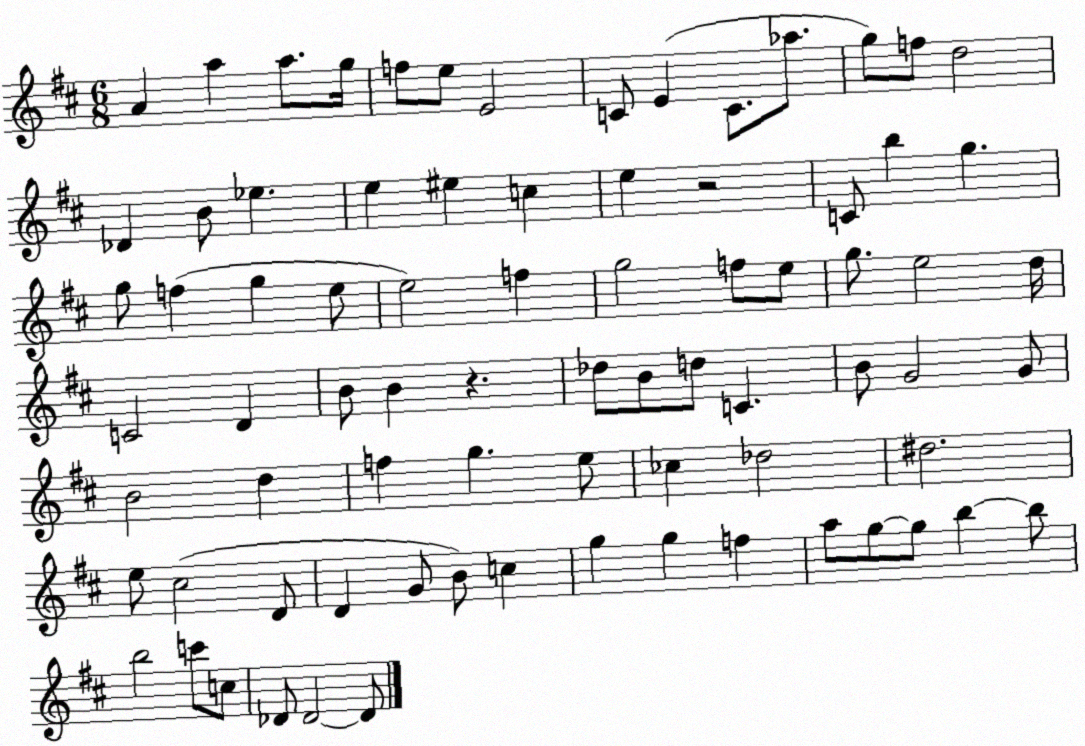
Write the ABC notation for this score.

X:1
T:
M:6/8
L:1/8
K:D
A2 a2 a3/2 g/2 | =f e E4 | =C (E2 =C3/2 _a3/2 | g) =f d4 |
_D2 B _e3 | e2 ^e2 =c2 | e2 z4 | =C b2 g3 |
g (=f2 g2 e | e4) =f2 | g4 =f e | g3/2 e4 d/2 |
=C4 D2 | B B2 z3 | _d B =d =C3 | B G4 G |
B4 d2 | =f2 g3 e | _c2 _d4 | ^d6 |
e (c4 D | D2 G B) =c2 | g2 g2 =f2 | a g- g b2- b |
b4 =c' =c | _D _D4- _D |]